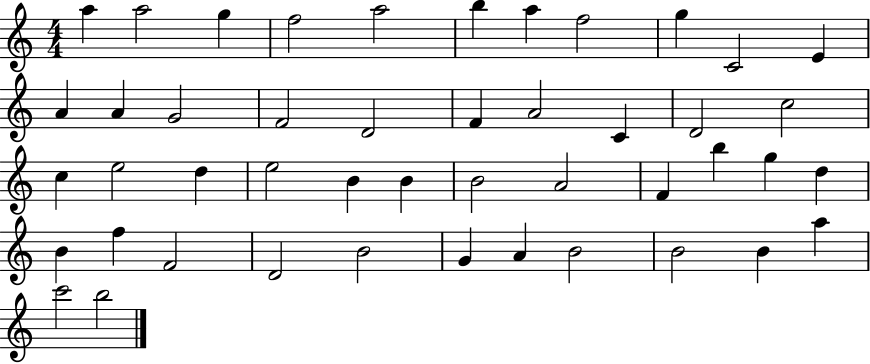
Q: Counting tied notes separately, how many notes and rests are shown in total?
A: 46